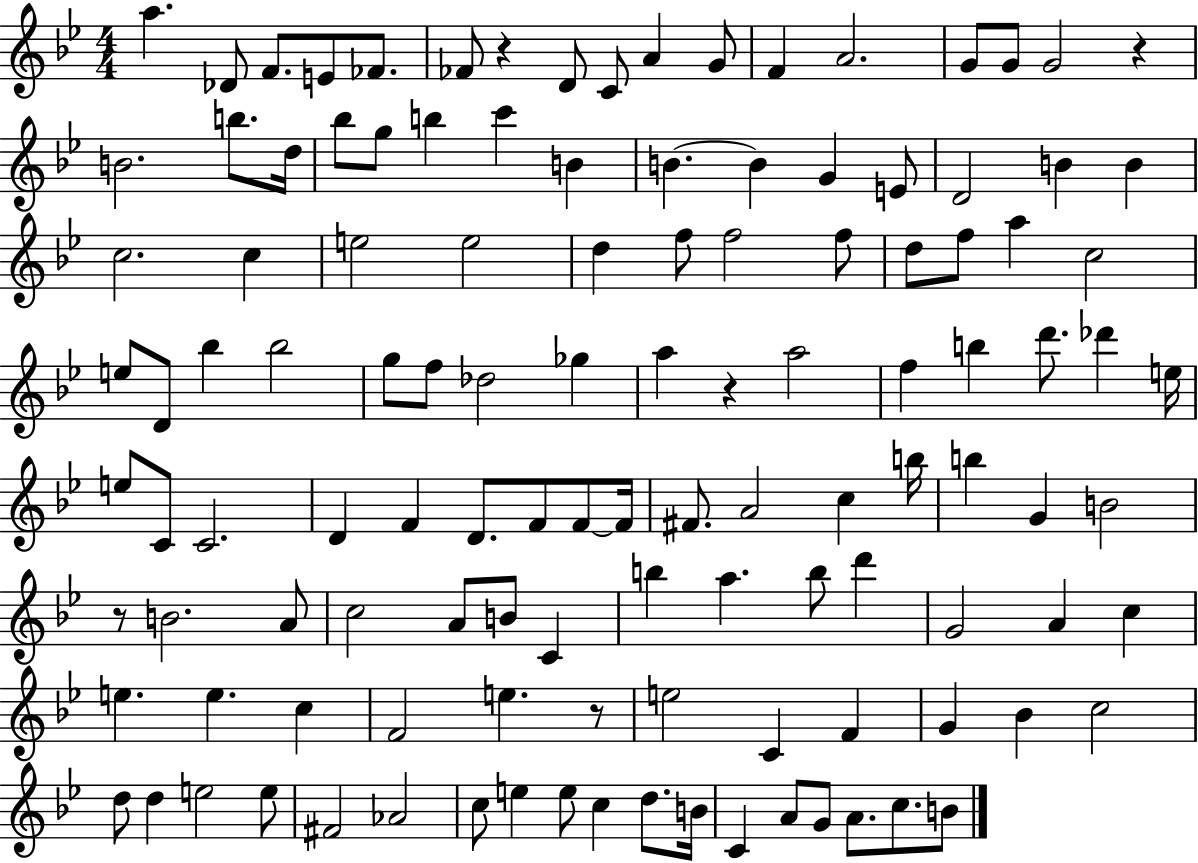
A5/q. Db4/e F4/e. E4/e Fb4/e. Fb4/e R/q D4/e C4/e A4/q G4/e F4/q A4/h. G4/e G4/e G4/h R/q B4/h. B5/e. D5/s Bb5/e G5/e B5/q C6/q B4/q B4/q. B4/q G4/q E4/e D4/h B4/q B4/q C5/h. C5/q E5/h E5/h D5/q F5/e F5/h F5/e D5/e F5/e A5/q C5/h E5/e D4/e Bb5/q Bb5/h G5/e F5/e Db5/h Gb5/q A5/q R/q A5/h F5/q B5/q D6/e. Db6/q E5/s E5/e C4/e C4/h. D4/q F4/q D4/e. F4/e F4/e F4/s F#4/e. A4/h C5/q B5/s B5/q G4/q B4/h R/e B4/h. A4/e C5/h A4/e B4/e C4/q B5/q A5/q. B5/e D6/q G4/h A4/q C5/q E5/q. E5/q. C5/q F4/h E5/q. R/e E5/h C4/q F4/q G4/q Bb4/q C5/h D5/e D5/q E5/h E5/e F#4/h Ab4/h C5/e E5/q E5/e C5/q D5/e. B4/s C4/q A4/e G4/e A4/e. C5/e. B4/e